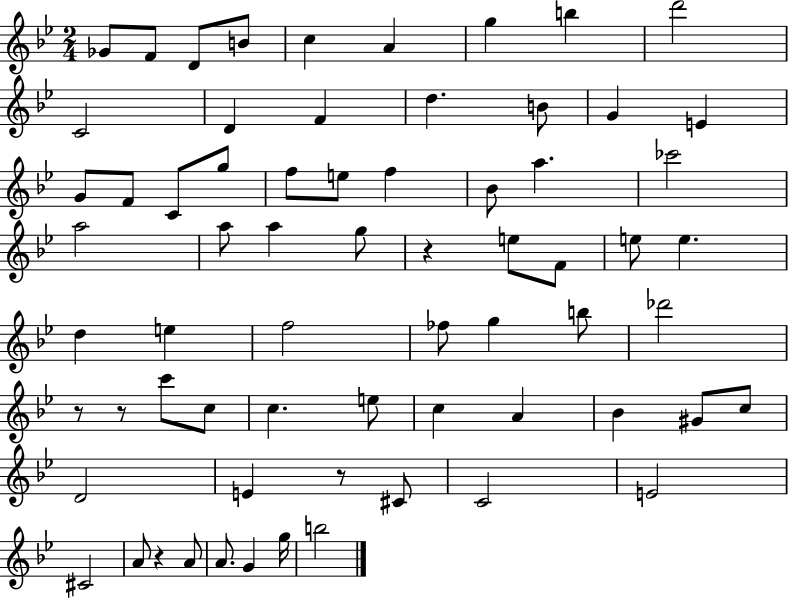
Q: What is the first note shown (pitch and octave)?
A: Gb4